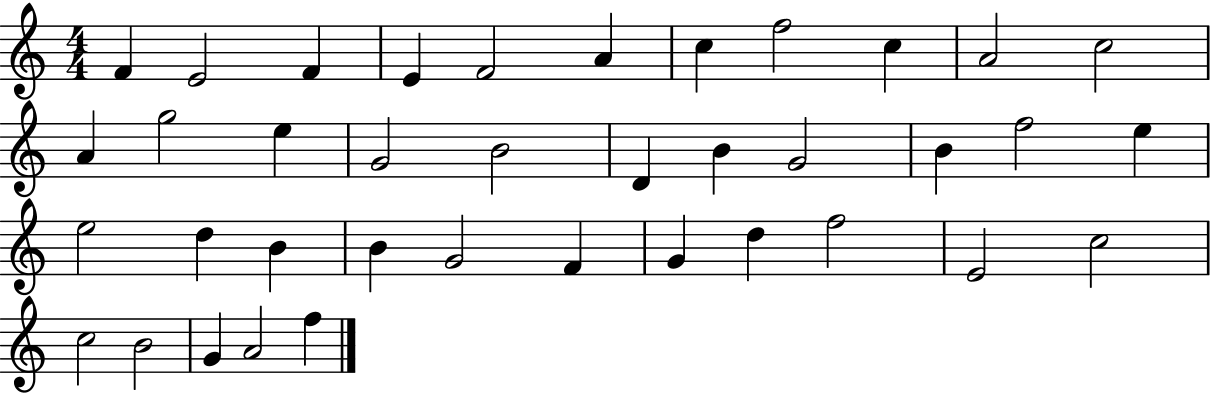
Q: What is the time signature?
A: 4/4